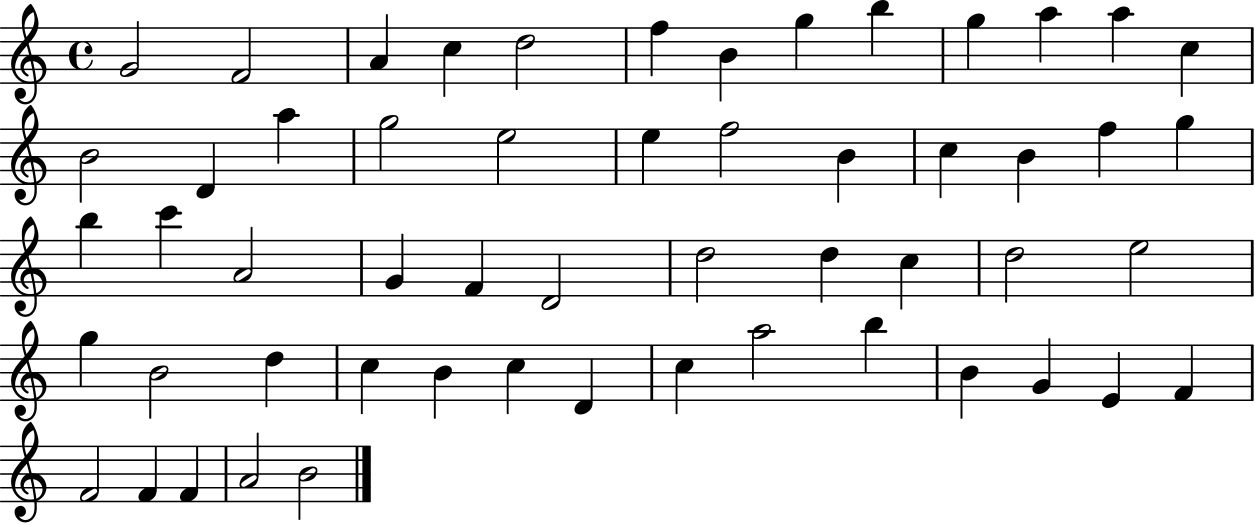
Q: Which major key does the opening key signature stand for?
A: C major